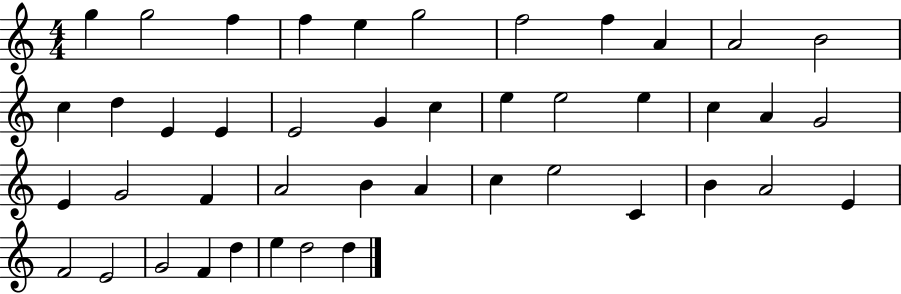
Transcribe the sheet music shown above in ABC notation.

X:1
T:
M:4/4
L:1/8
K:C
g2 g4 f2 | f2 e2 g4 | f4 f2 A2 | A4 B4 |
c2 d2 E2 E2 | E4 G2 c2 | e2 e4 e2 | c2 A2 G4 |
E2 G4 F2 | A4 B2 A2 | c2 e4 C2 | B2 A4 E2 |
F4 E4 | G4 F2 d2 | e2 d4 d2 |]